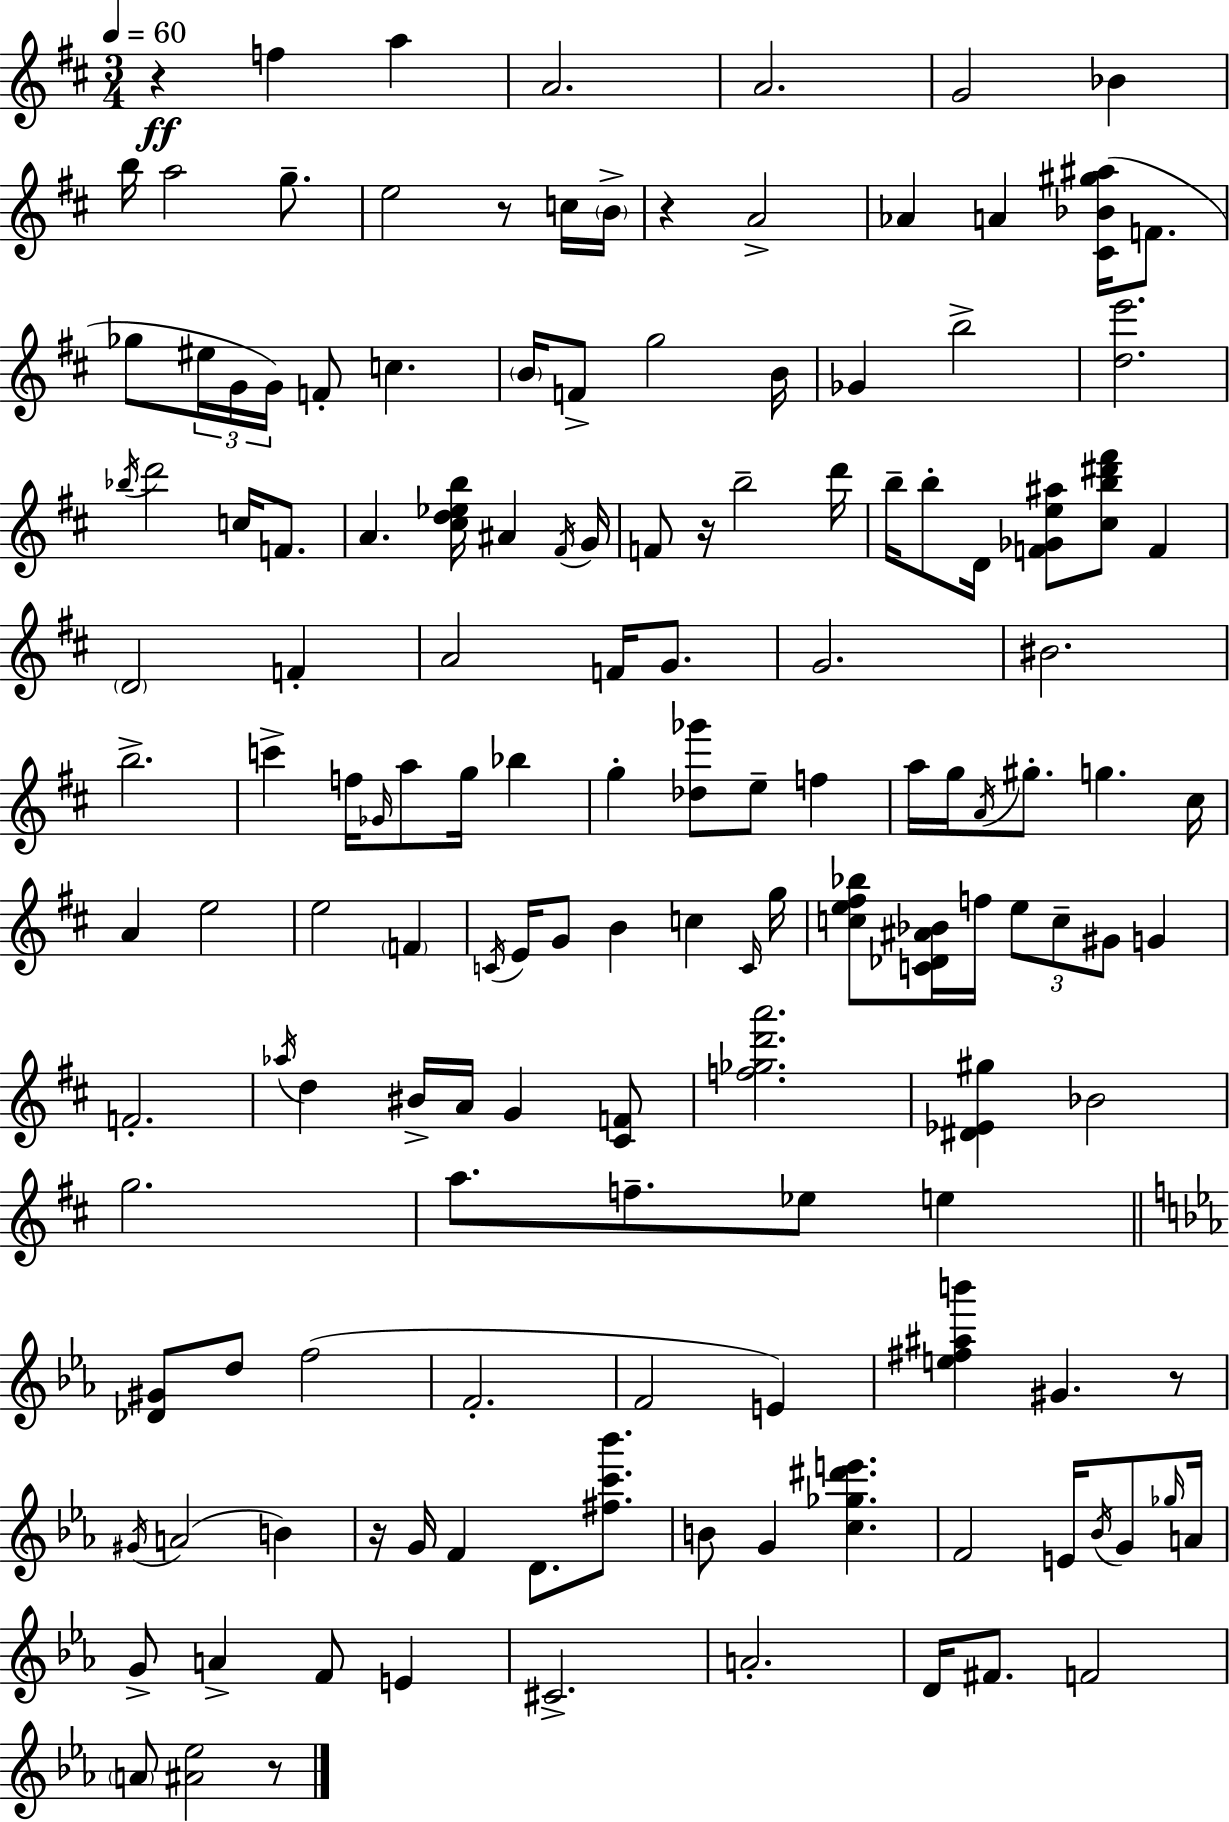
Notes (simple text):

R/q F5/q A5/q A4/h. A4/h. G4/h Bb4/q B5/s A5/h G5/e. E5/h R/e C5/s B4/s R/q A4/h Ab4/q A4/q [C#4,Bb4,G#5,A#5]/s F4/e. Gb5/e 3(E#5/s G4/s G4/s) F4/e C5/q. B4/s F4/e G5/h B4/s Gb4/q B5/h [D5,E6]/h. {Bb5/s} D6/h C5/s F4/e. A4/q. [C#5,D5,Eb5,B5]/s A#4/q {F#4/s} G4/s F4/e R/s B5/h D6/s B5/s B5/e D4/s [F4,Gb4,E5,A#5]/e [C#5,B5,D#6,F#6]/e F4/q D4/h F4/q A4/h F4/s G4/e. G4/h. B#4/h. B5/h. C6/q F5/s {Gb4/s} A5/e G5/s Bb5/q G5/q [Db5,Gb6]/e E5/e F5/q A5/s G5/s {A4/s} G#5/e. G5/q. C#5/s A4/q E5/h E5/h F4/q {C4/s} E4/s G4/e B4/q C5/q {C4/s} G5/s [C5,E5,F#5,Bb5]/e [C4,Db4,A#4,Bb4]/s F5/s 3(E5/e C5/e G#4/e) G4/q F4/h. {Ab5/s} D5/q B#4/s A4/s G4/q [C#4,F4]/e [F5,Gb5,D6,A6]/h. [D#4,Eb4,G#5]/q Bb4/h G5/h. A5/e. F5/e. Eb5/e E5/q [Db4,G#4]/e D5/e F5/h F4/h. F4/h E4/q [E5,F#5,A#5,B6]/q G#4/q. R/e {G#4/s} A4/h B4/q R/s G4/s F4/q D4/e. [F#5,C6,Bb6]/e. B4/e G4/q [C5,Gb5,D#6,E6]/q. F4/h E4/s {Bb4/s} G4/e {Gb5/s} A4/s G4/e A4/q F4/e E4/q C#4/h. A4/h. D4/s F#4/e. F4/h A4/e [A#4,Eb5]/h R/e